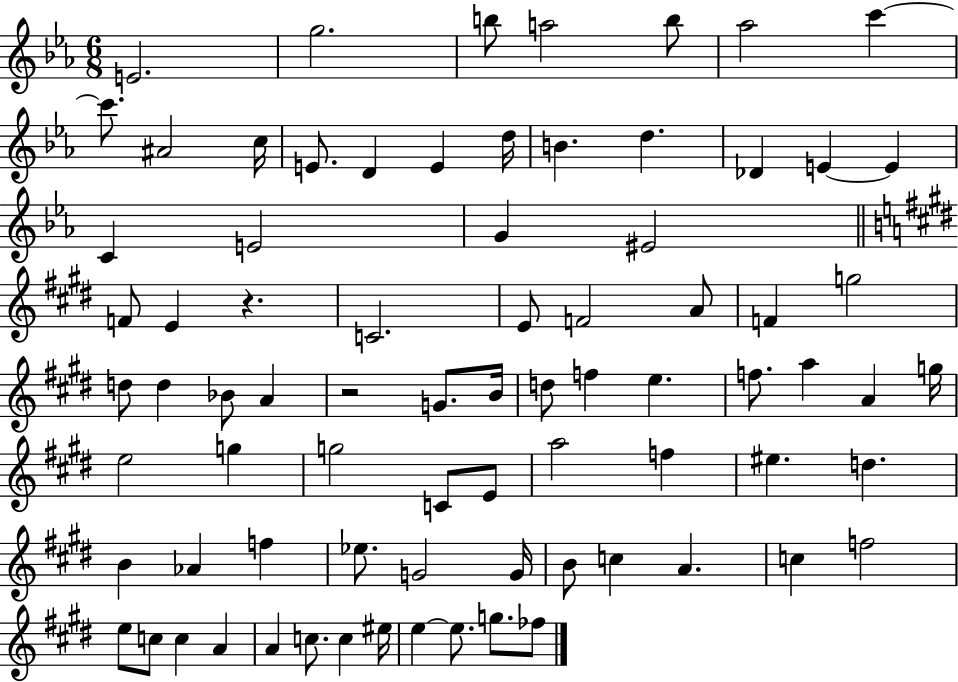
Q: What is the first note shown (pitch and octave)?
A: E4